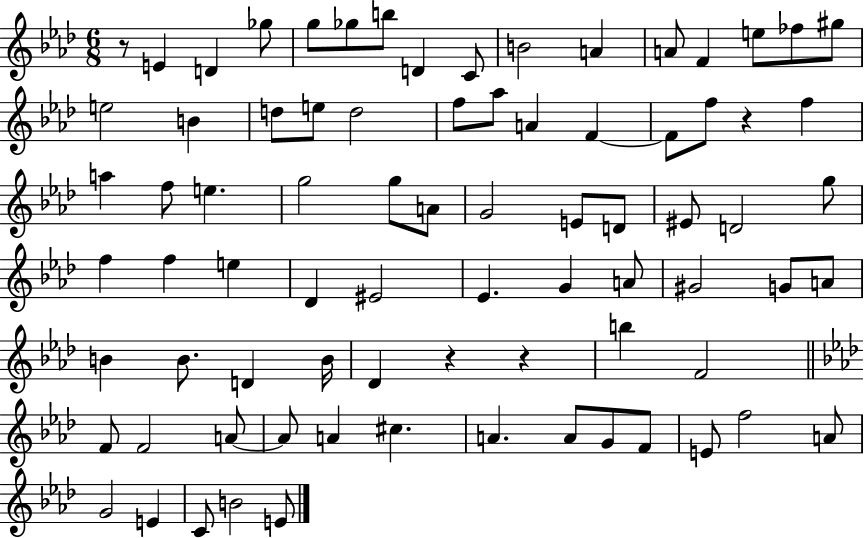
R/e E4/q D4/q Gb5/e G5/e Gb5/e B5/e D4/q C4/e B4/h A4/q A4/e F4/q E5/e Fb5/e G#5/e E5/h B4/q D5/e E5/e D5/h F5/e Ab5/e A4/q F4/q F4/e F5/e R/q F5/q A5/q F5/e E5/q. G5/h G5/e A4/e G4/h E4/e D4/e E#4/e D4/h G5/e F5/q F5/q E5/q Db4/q E#4/h Eb4/q. G4/q A4/e G#4/h G4/e A4/e B4/q B4/e. D4/q B4/s Db4/q R/q R/q B5/q F4/h F4/e F4/h A4/e A4/e A4/q C#5/q. A4/q. A4/e G4/e F4/e E4/e F5/h A4/e G4/h E4/q C4/e B4/h E4/e